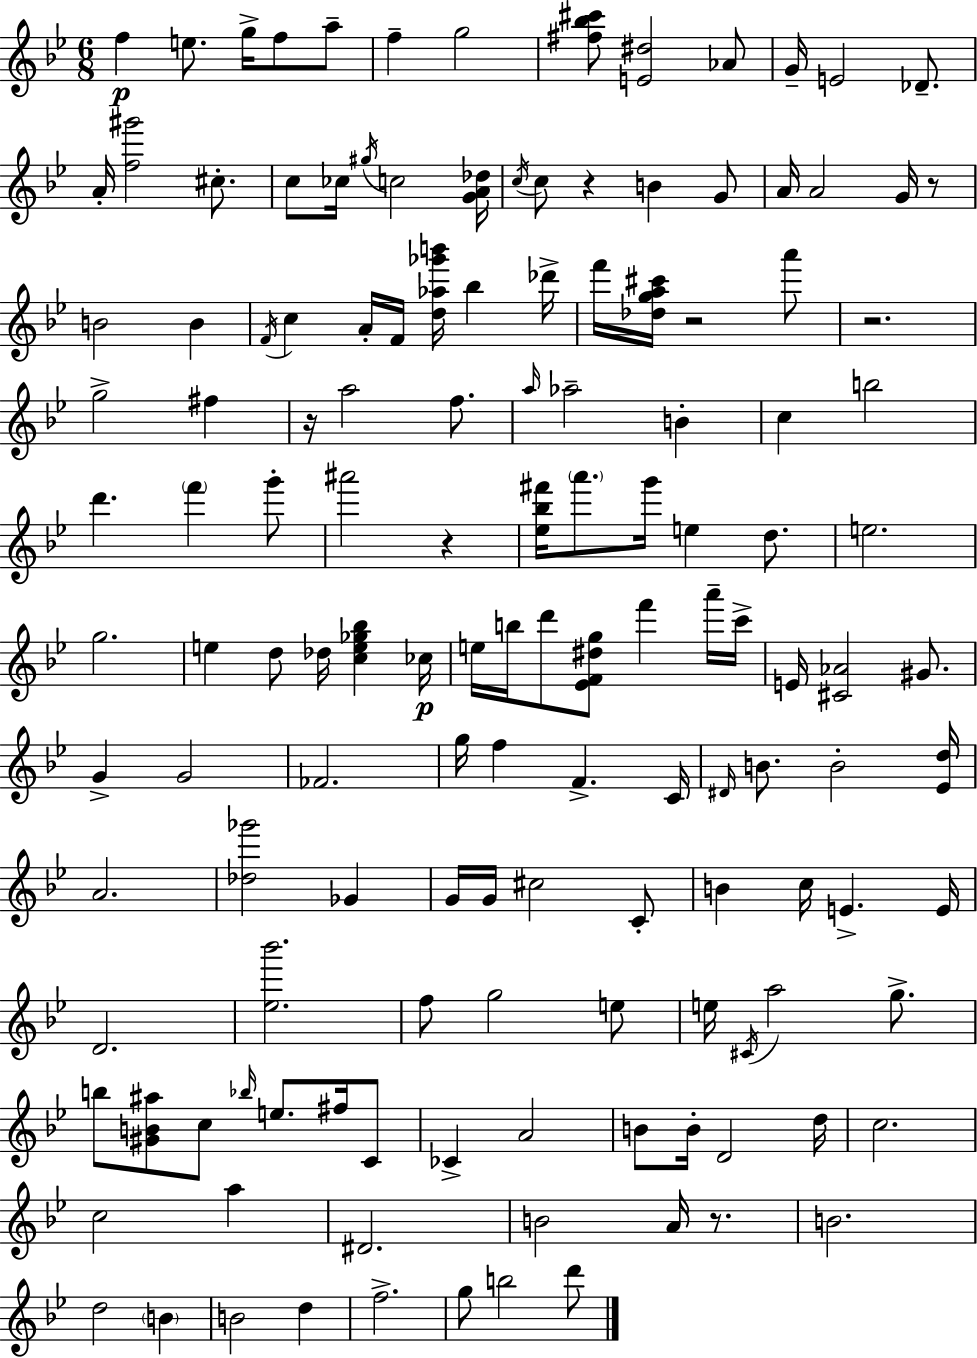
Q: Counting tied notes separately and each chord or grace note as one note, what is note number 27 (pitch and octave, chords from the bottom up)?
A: A4